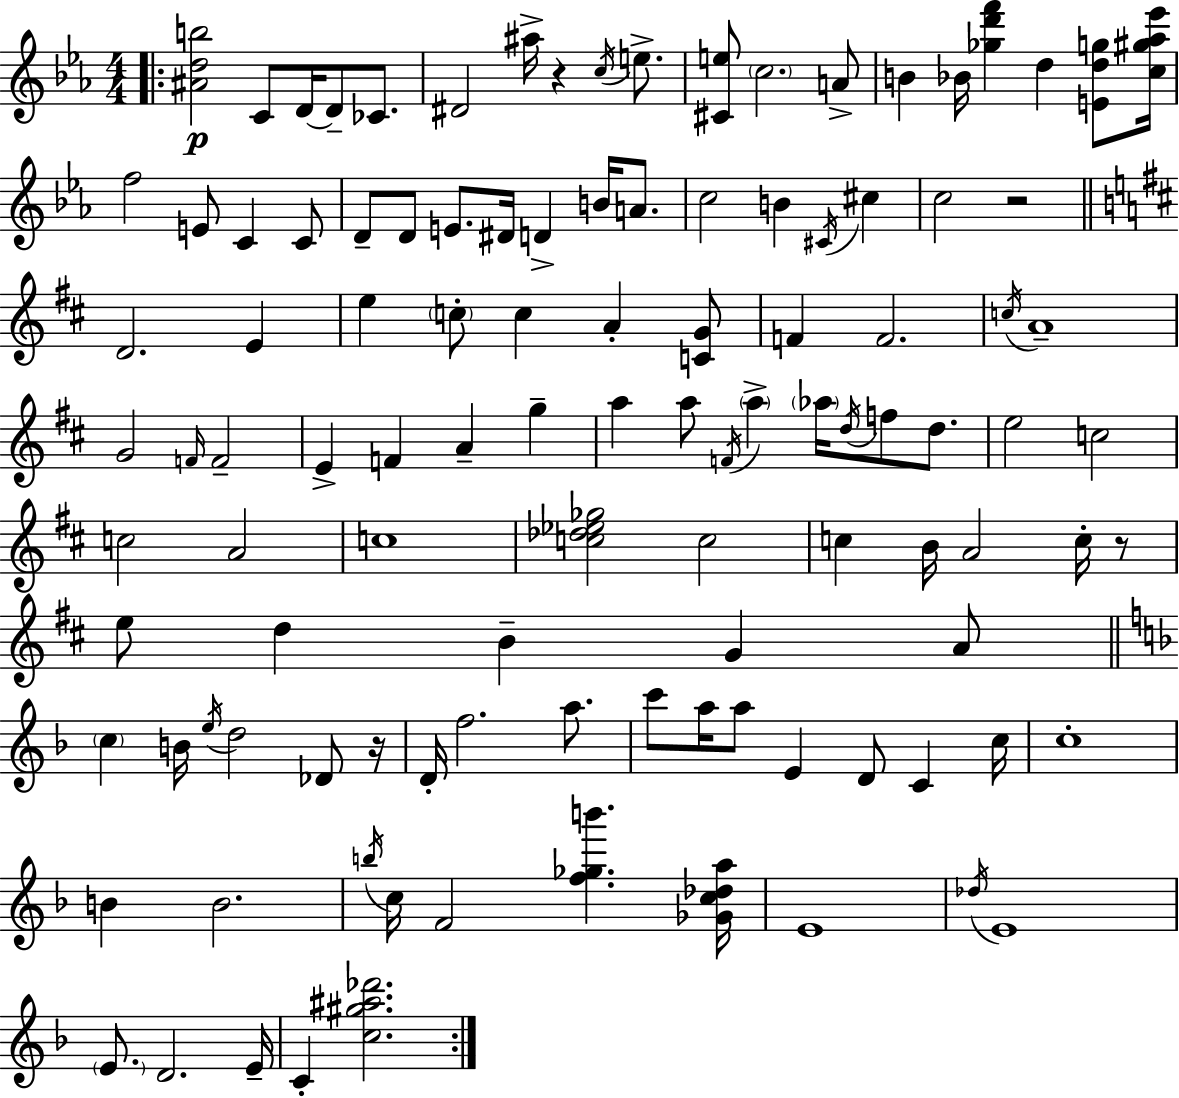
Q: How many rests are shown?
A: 4